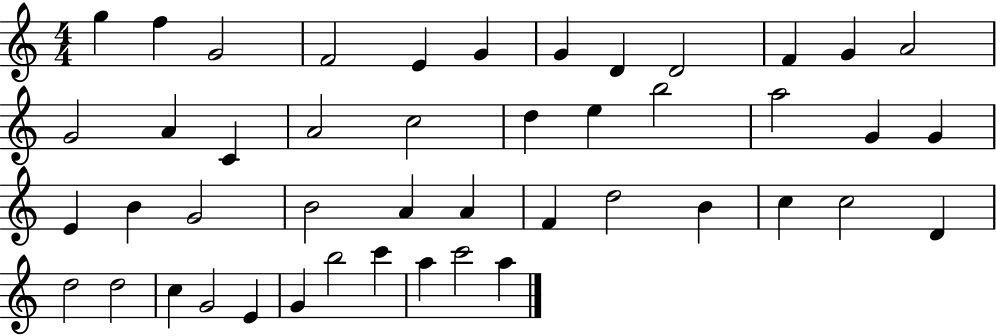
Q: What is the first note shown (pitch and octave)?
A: G5